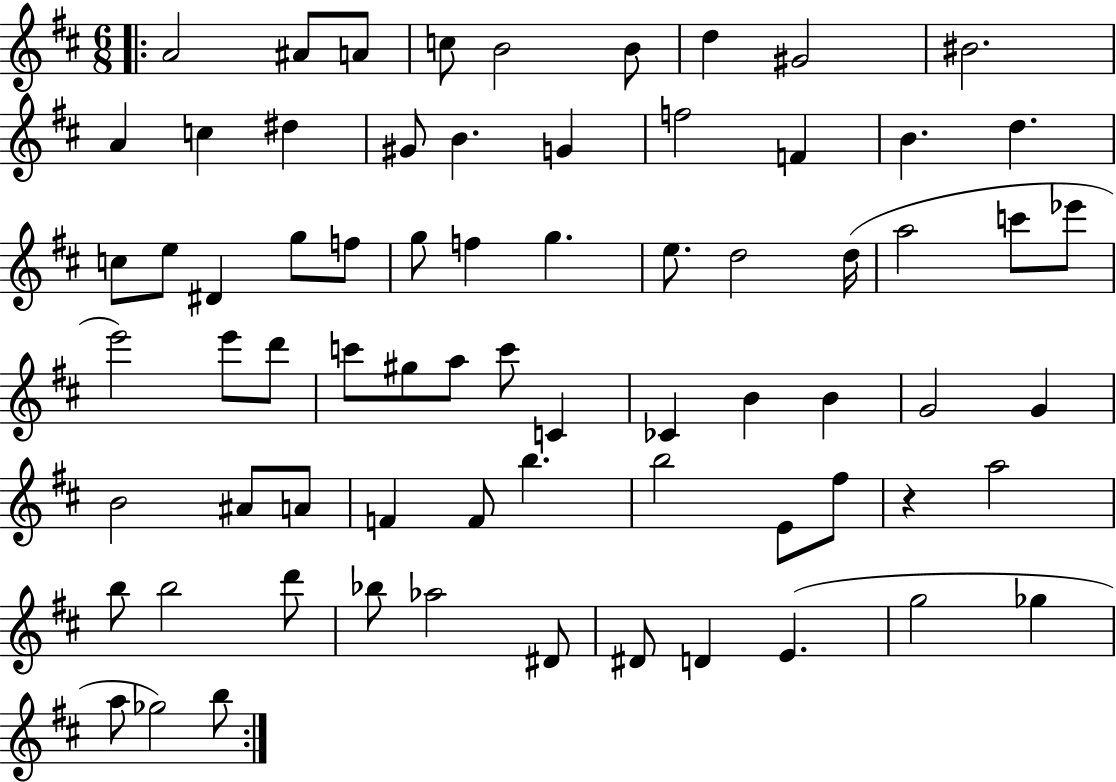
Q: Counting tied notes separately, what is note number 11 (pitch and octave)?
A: C5